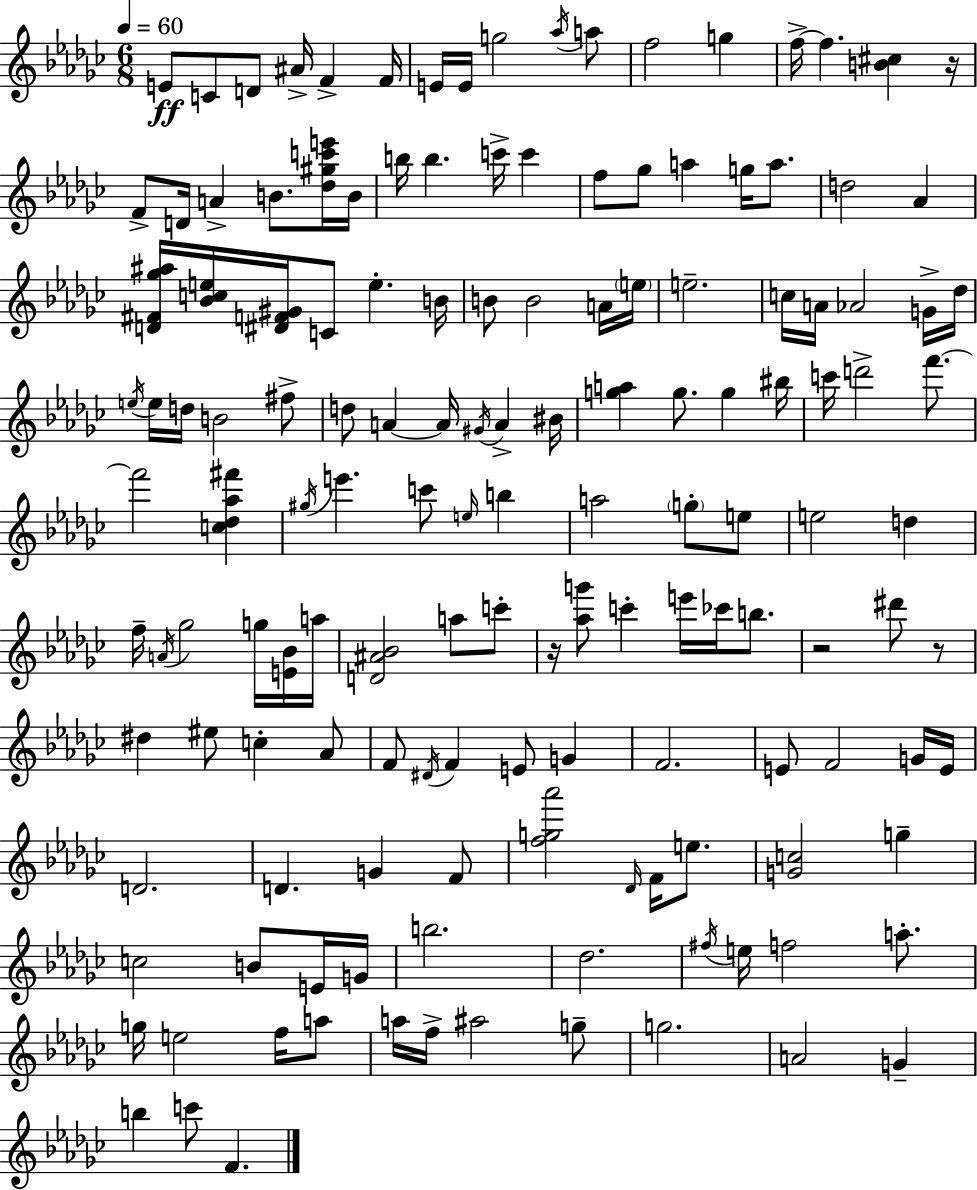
X:1
T:
M:6/8
L:1/8
Q:1/4=60
K:Ebm
!ff!=E =C =D !accent!^A/2 !accent!F2 F/2 | =E/2 =E/2 =g4 {/a/2} =a | f4 =g2 | !accent!f/2- f3 [=B^c]2 z/2 |
!accent!F =D/2 !accent!=A2 =B3/2 [_d^g=c'=e']/2 =B/2 | =b/2 =b3 !accent!=c'/2 =c'2 | f g =a2 =g/2 =a3/2 | =d4 A2 |
[=D^Fg^a]/2 [B=c=e]/2 [^D=F^G]/2 =C .=e3 =B/2 | =B =B4 =A/2 =e/2 | !tenuto!=e6 | =c/2 =A/2 _A4 !accent!=G/2 d/2 |
{/=e/2} =e/2 =d/2 =B4 !accent!^f | =d =A2- =A/2 {/^G/2} !accent!=A2 ^B/2 | [=g=a]2 =g3/2 =g2 ^b/2 | =c'/2 !accent!=d'4 f'3/2- |
f'4 [=cda^f']2 | {/^g/2} =e'3 =c' {=e/2} =b2 | =a4 .=g =e | =e4 =d2 |
!tenuto!f/2 {/=A/2} g4 =g/2 [=EB]/2 =a/2 | [=D^AB]4 =a .=c' | z/2 [a=g'] .=c'2 =e'/2 _c'/2 =b3/2 | z4 ^d' z |
^d2 ^e .=c2 A | F {/^D/2} F2 =E =G2 | F6 | =E F4 =G/2 =E/2 |
=D6 | =D3 =G2 F | [f=ga']4 {D/2} F/2 =e3/2 | [=G=c]4 !tenuto!=g2 |
=c4 =B =E/2 =G/2 | =b6 | d6 | {/^f/2} =e/2 =f4 .=a3/2 |
=g/2 =e4 f/2 =a | =a/2 !accent!f/2 ^a4 !tenuto!=g | =g6 | =A4 !tenuto!=G2 |
=b2 =c' F3 |]